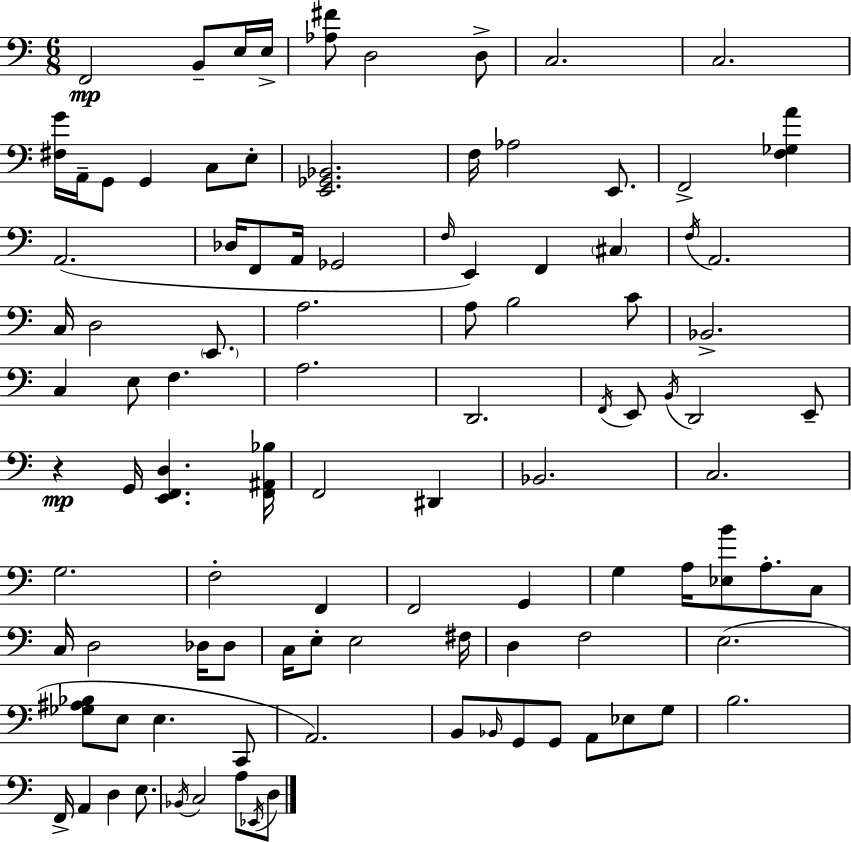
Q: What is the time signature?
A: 6/8